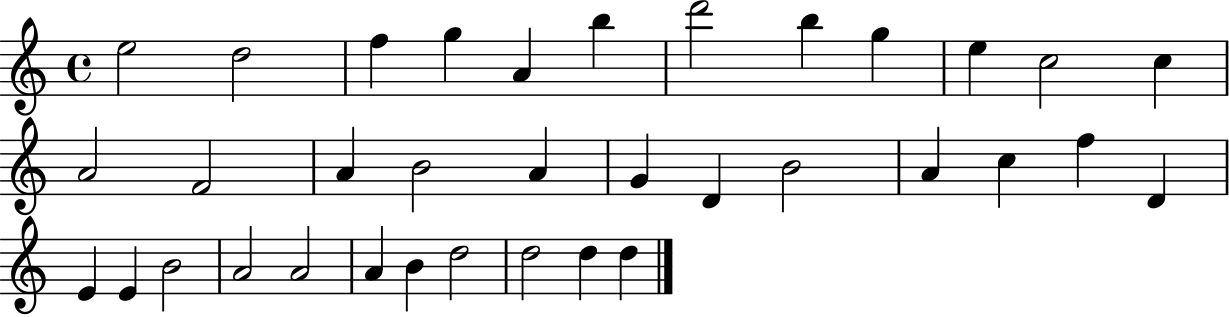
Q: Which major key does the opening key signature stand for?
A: C major